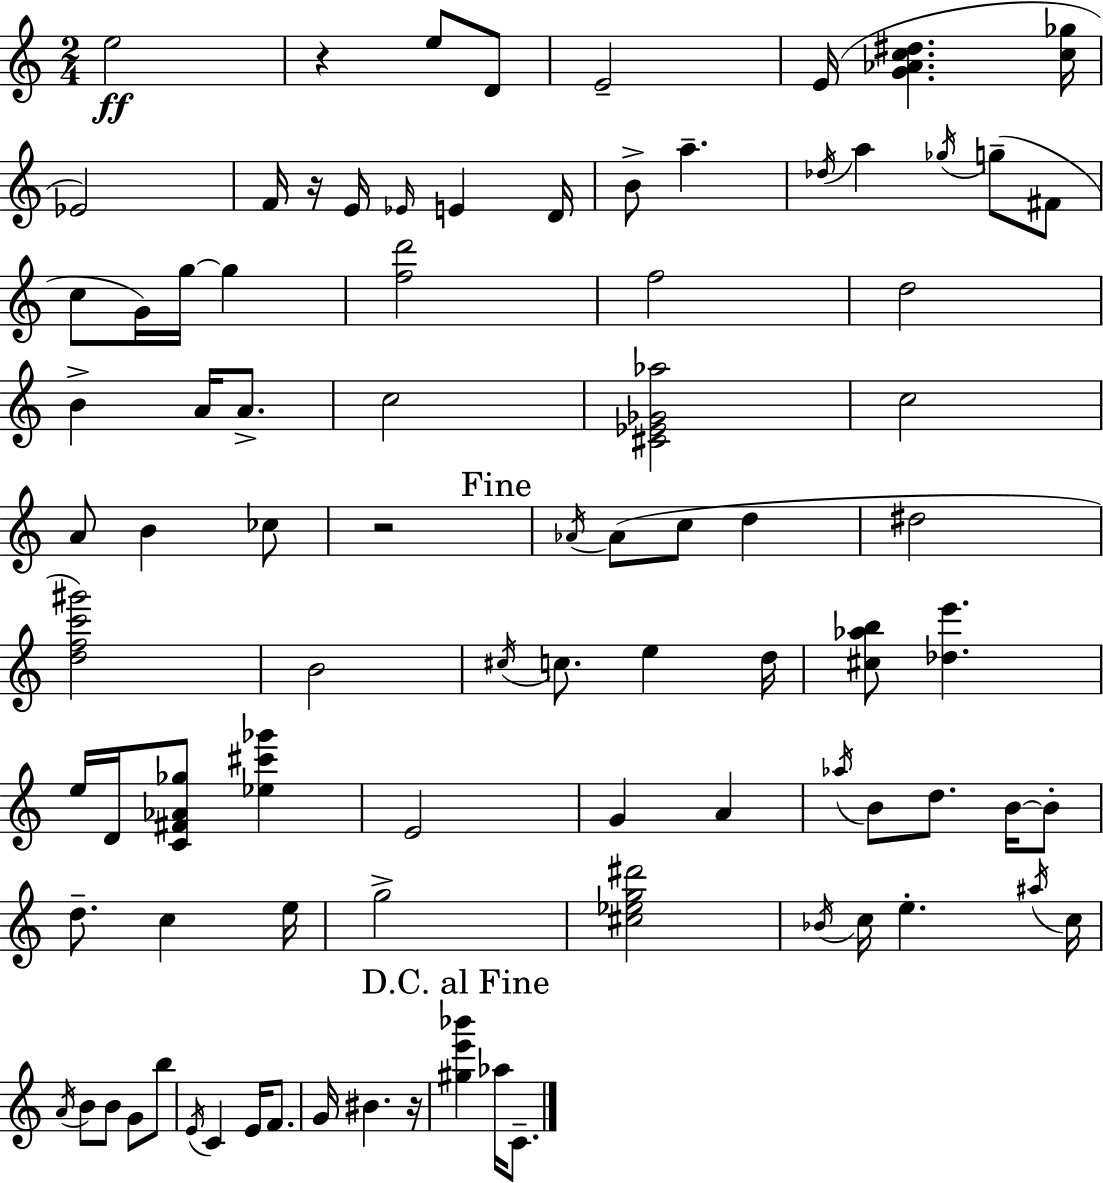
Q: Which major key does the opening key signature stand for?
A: C major